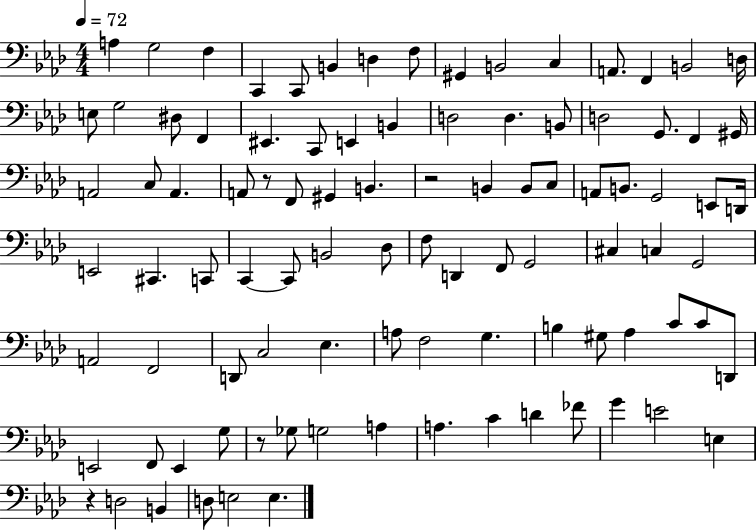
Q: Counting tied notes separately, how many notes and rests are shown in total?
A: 96